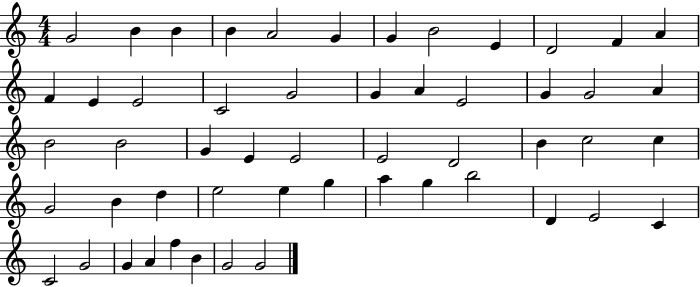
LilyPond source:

{
  \clef treble
  \numericTimeSignature
  \time 4/4
  \key c \major
  g'2 b'4 b'4 | b'4 a'2 g'4 | g'4 b'2 e'4 | d'2 f'4 a'4 | \break f'4 e'4 e'2 | c'2 g'2 | g'4 a'4 e'2 | g'4 g'2 a'4 | \break b'2 b'2 | g'4 e'4 e'2 | e'2 d'2 | b'4 c''2 c''4 | \break g'2 b'4 d''4 | e''2 e''4 g''4 | a''4 g''4 b''2 | d'4 e'2 c'4 | \break c'2 g'2 | g'4 a'4 f''4 b'4 | g'2 g'2 | \bar "|."
}